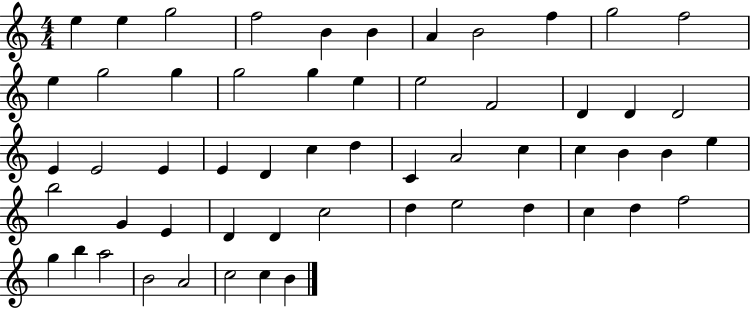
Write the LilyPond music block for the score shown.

{
  \clef treble
  \numericTimeSignature
  \time 4/4
  \key c \major
  e''4 e''4 g''2 | f''2 b'4 b'4 | a'4 b'2 f''4 | g''2 f''2 | \break e''4 g''2 g''4 | g''2 g''4 e''4 | e''2 f'2 | d'4 d'4 d'2 | \break e'4 e'2 e'4 | e'4 d'4 c''4 d''4 | c'4 a'2 c''4 | c''4 b'4 b'4 e''4 | \break b''2 g'4 e'4 | d'4 d'4 c''2 | d''4 e''2 d''4 | c''4 d''4 f''2 | \break g''4 b''4 a''2 | b'2 a'2 | c''2 c''4 b'4 | \bar "|."
}